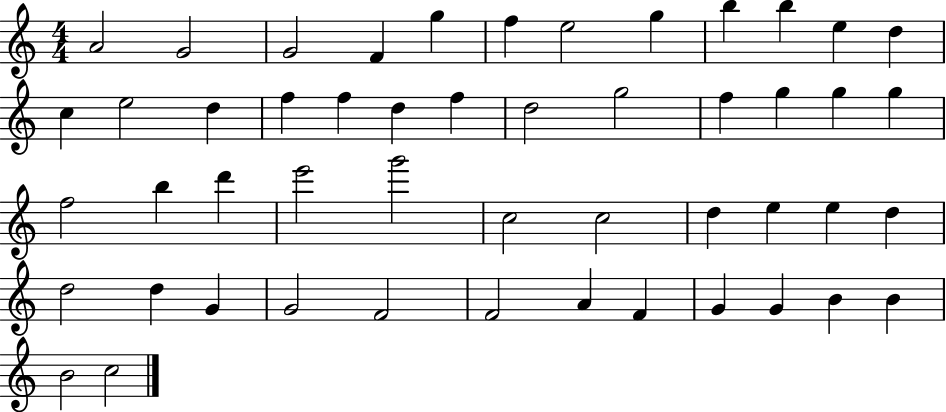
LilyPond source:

{
  \clef treble
  \numericTimeSignature
  \time 4/4
  \key c \major
  a'2 g'2 | g'2 f'4 g''4 | f''4 e''2 g''4 | b''4 b''4 e''4 d''4 | \break c''4 e''2 d''4 | f''4 f''4 d''4 f''4 | d''2 g''2 | f''4 g''4 g''4 g''4 | \break f''2 b''4 d'''4 | e'''2 g'''2 | c''2 c''2 | d''4 e''4 e''4 d''4 | \break d''2 d''4 g'4 | g'2 f'2 | f'2 a'4 f'4 | g'4 g'4 b'4 b'4 | \break b'2 c''2 | \bar "|."
}